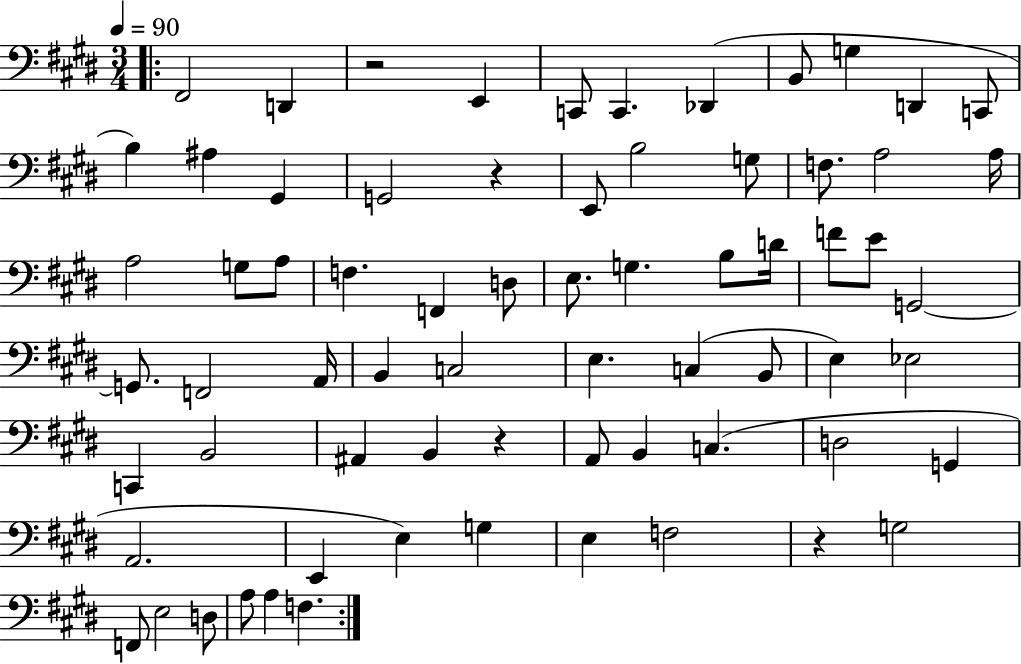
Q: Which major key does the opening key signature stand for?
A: E major